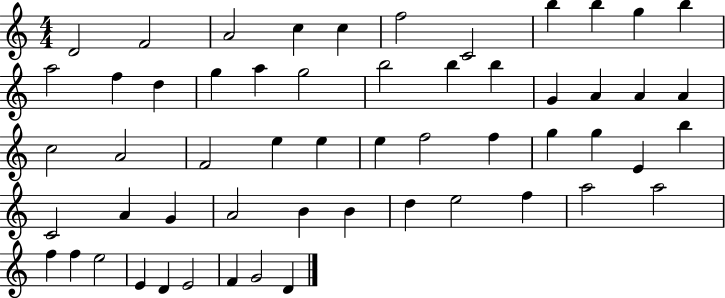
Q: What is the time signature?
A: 4/4